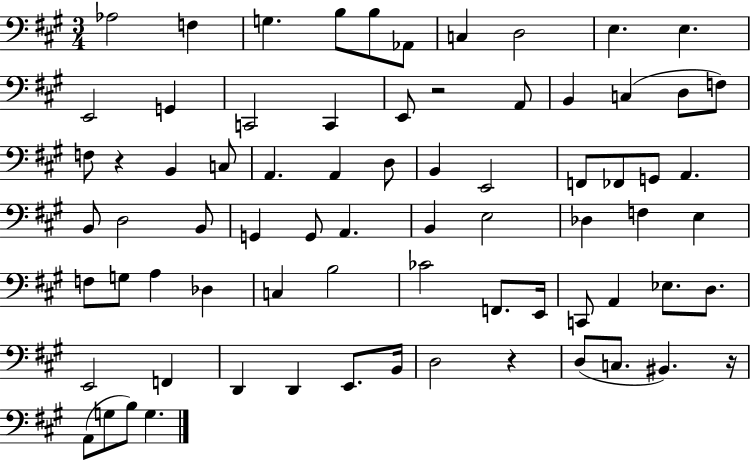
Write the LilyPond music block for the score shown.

{
  \clef bass
  \numericTimeSignature
  \time 3/4
  \key a \major
  aes2 f4 | g4. b8 b8 aes,8 | c4 d2 | e4. e4. | \break e,2 g,4 | c,2 c,4 | e,8 r2 a,8 | b,4 c4( d8 f8) | \break f8 r4 b,4 c8 | a,4. a,4 d8 | b,4 e,2 | f,8 fes,8 g,8 a,4. | \break b,8 d2 b,8 | g,4 g,8 a,4. | b,4 e2 | des4 f4 e4 | \break f8 g8 a4 des4 | c4 b2 | ces'2 f,8. e,16 | c,8 a,4 ees8. d8. | \break e,2 f,4 | d,4 d,4 e,8. b,16 | d2 r4 | d8( c8. bis,4.) r16 | \break a,8( g8 b8) g4. | \bar "|."
}